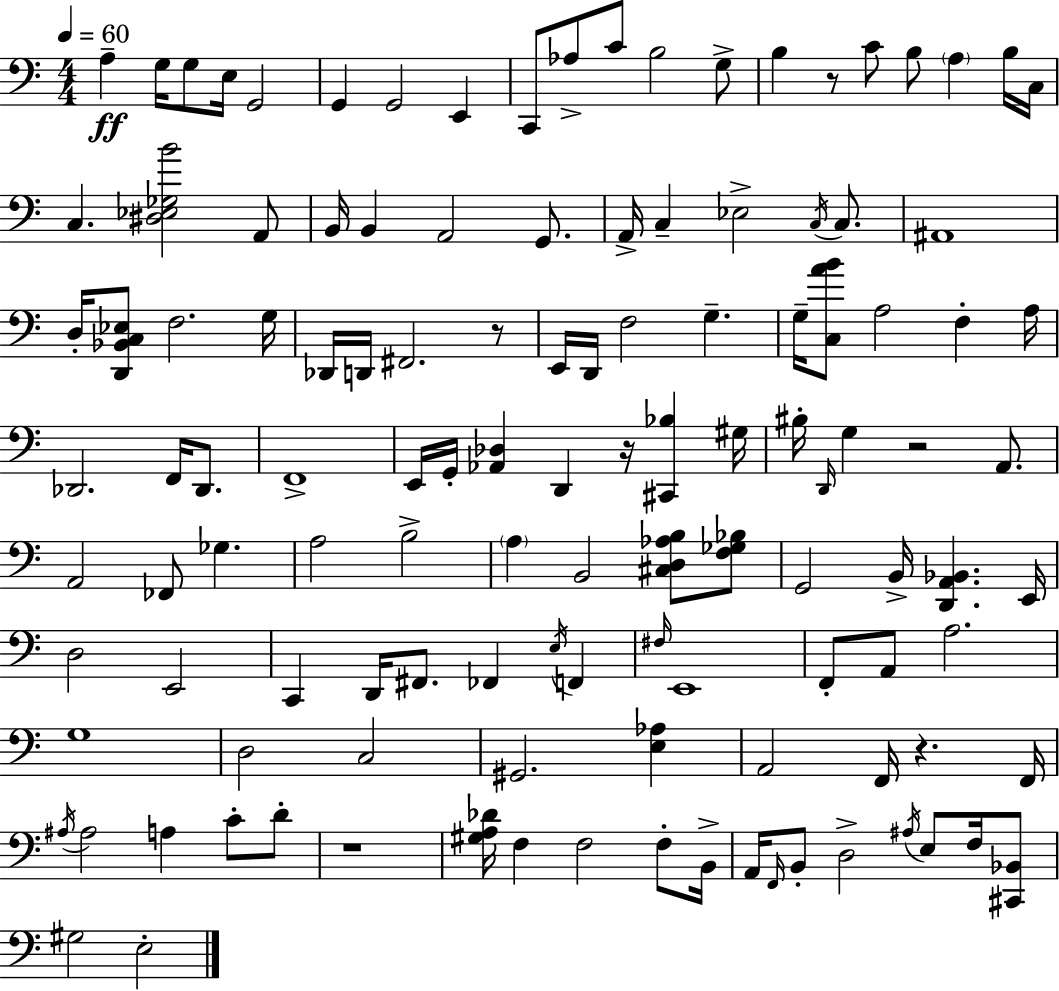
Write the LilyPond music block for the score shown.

{
  \clef bass
  \numericTimeSignature
  \time 4/4
  \key a \minor
  \tempo 4 = 60
  a4--\ff g16 g8 e16 g,2 | g,4 g,2 e,4 | c,8 aes8-> c'8 b2 g8-> | b4 r8 c'8 b8 \parenthesize a4 b16 c16 | \break c4. <dis ees ges b'>2 a,8 | b,16 b,4 a,2 g,8. | a,16-> c4-- ees2-> \acciaccatura { c16 } c8. | ais,1 | \break d16-. <d, bes, c ees>8 f2. g16 | des,16 d,16 fis,2. r8 | e,16 d,16 f2 g4.-- | g16-- <c a' b'>8 a2 f4-. a16 | \break des,2. f,16 des,8. | f,1-> | e,16 g,16-. <aes, des>4 d,4 r16 <cis, bes>4 gis16 | bis16-. \grace { d,16 } g4 r2 a,8. | \break a,2 fes,8 ges4. | a2 b2-> | \parenthesize a4 b,2 <cis d aes b>8 <f ges bes>8 | g,2 b,16-> <d, a, bes,>4. e,16 | \break d2 e,2 | c,4 d,16 fis,8. fes,4 \acciaccatura { e16 } f,4 | \grace { fis16 } e,1 | f,8-. a,8 a2. | \break g1 | d2 c2 | gis,2. <e aes>4 | a,2 f,16 r4. f,16 | \break \acciaccatura { ais16 } ais2 a4 c'8-. d'8-. | r1 | <gis a des'>16 f4 f2 f8-. b,16-> | a,16 \grace { f,16 } b,8-. d2-> \acciaccatura { ais16 } e8 f16 <cis, bes,>8 | \break gis2 e2-. | \bar "|."
}